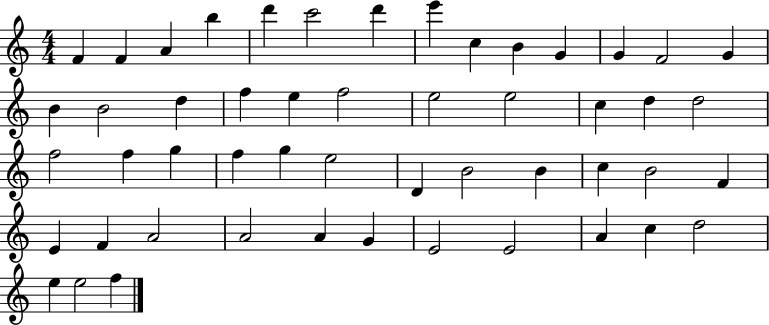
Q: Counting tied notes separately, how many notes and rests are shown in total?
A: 51